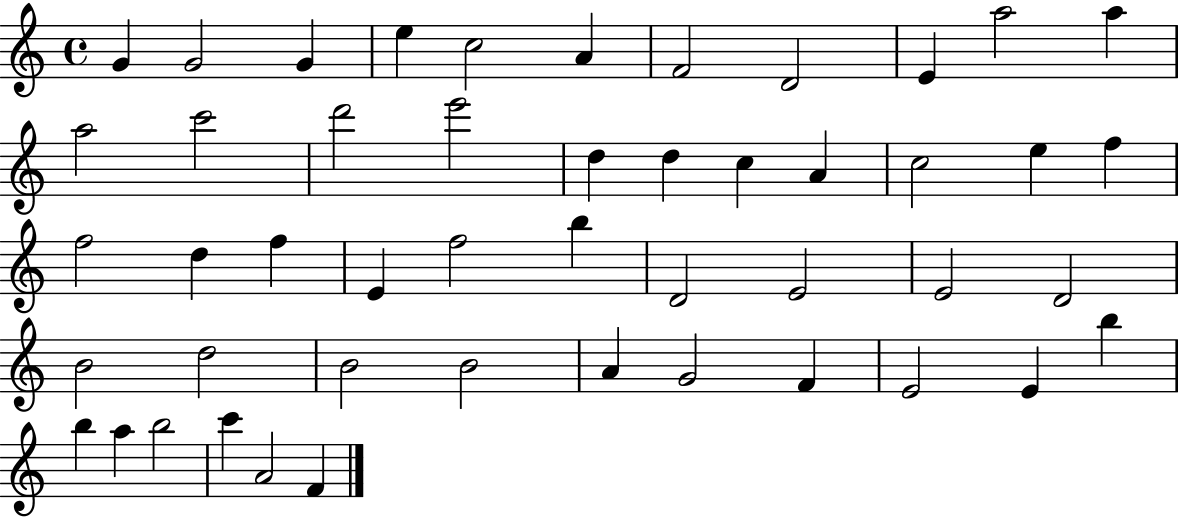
G4/q G4/h G4/q E5/q C5/h A4/q F4/h D4/h E4/q A5/h A5/q A5/h C6/h D6/h E6/h D5/q D5/q C5/q A4/q C5/h E5/q F5/q F5/h D5/q F5/q E4/q F5/h B5/q D4/h E4/h E4/h D4/h B4/h D5/h B4/h B4/h A4/q G4/h F4/q E4/h E4/q B5/q B5/q A5/q B5/h C6/q A4/h F4/q